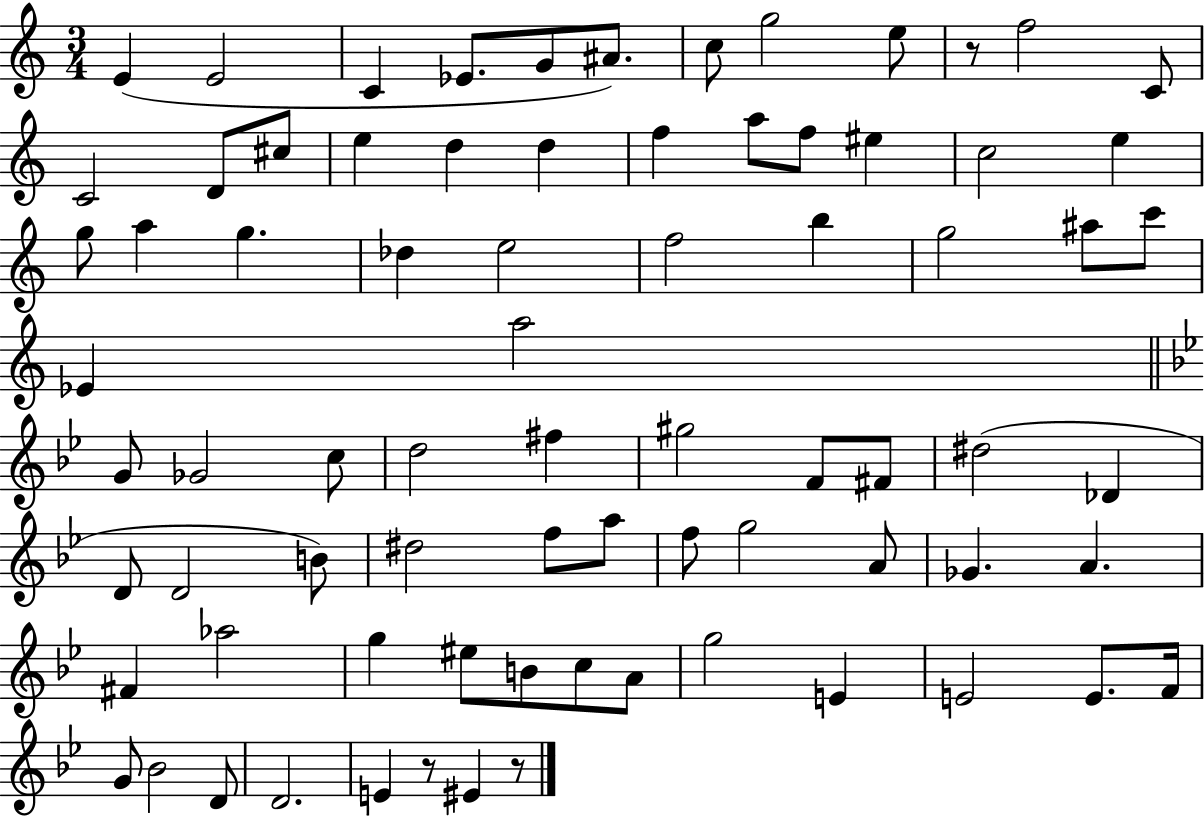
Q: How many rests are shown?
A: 3